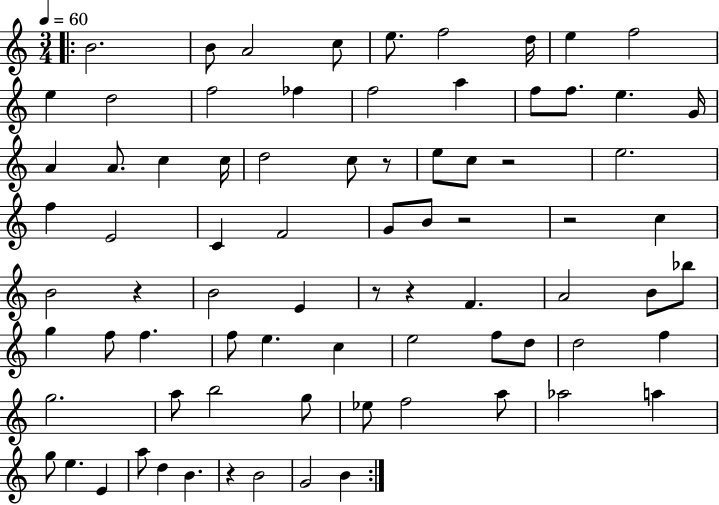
{
  \clef treble
  \numericTimeSignature
  \time 3/4
  \key c \major
  \tempo 4 = 60
  \repeat volta 2 { \bar ".|:" b'2. | b'8 a'2 c''8 | e''8. f''2 d''16 | e''4 f''2 | \break e''4 d''2 | f''2 fes''4 | f''2 a''4 | f''8 f''8. e''4. g'16 | \break a'4 a'8. c''4 c''16 | d''2 c''8 r8 | e''8 c''8 r2 | e''2. | \break f''4 e'2 | c'4 f'2 | g'8 b'8 r2 | r2 c''4 | \break b'2 r4 | b'2 e'4 | r8 r4 f'4. | a'2 b'8 bes''8 | \break g''4 f''8 f''4. | f''8 e''4. c''4 | e''2 f''8 d''8 | d''2 f''4 | \break g''2. | a''8 b''2 g''8 | ees''8 f''2 a''8 | aes''2 a''4 | \break g''8 e''4. e'4 | a''8 d''4 b'4. | r4 b'2 | g'2 b'4 | \break }
}